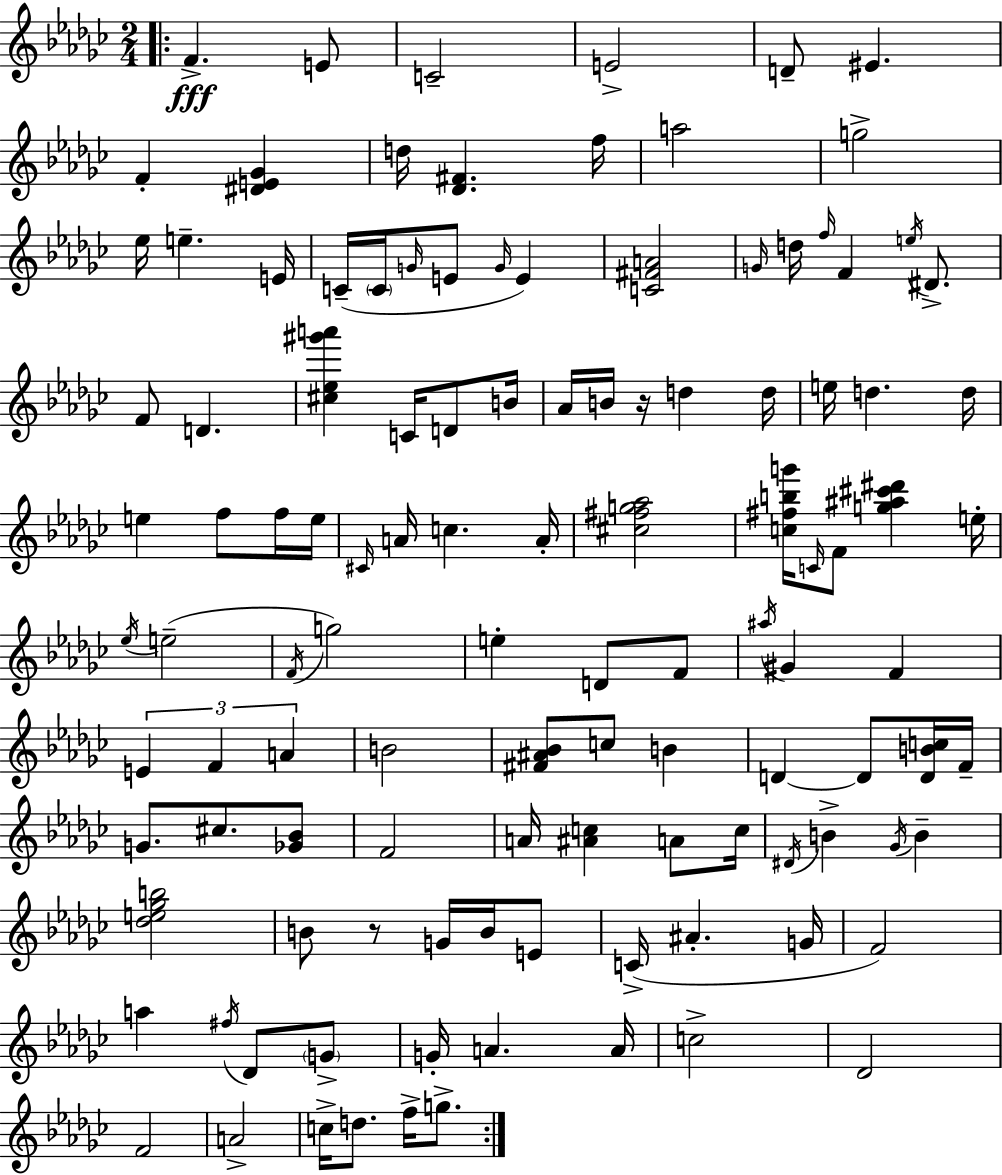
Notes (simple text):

F4/q. E4/e C4/h E4/h D4/e E#4/q. F4/q [D#4,E4,Gb4]/q D5/s [Db4,F#4]/q. F5/s A5/h G5/h Eb5/s E5/q. E4/s C4/s C4/s {G4/s} E4/e {G4/s} E4/q [C4,F#4,A4]/h {G4/s} D5/s {F5/s} F4/q {E5/s} D#4/e. F4/e D4/q. [C#5,Eb5,G#6,A6]/q C4/s D4/e B4/s Ab4/s B4/s R/s D5/q D5/s E5/s D5/q. D5/s E5/q F5/e F5/s E5/s {C#4/s} A4/s C5/q. A4/s [C#5,F#5,G5,Ab5]/h [C5,F#5,B5,G6]/s {C4/s} F4/e [G5,A#5,C#6,D#6]/q E5/s {Eb5/s} E5/h {F4/s} G5/h E5/q D4/e F4/e {A#5/s} G#4/q F4/q 3(E4/q F4/q A4/q) B4/h [F#4,A#4,Bb4]/e C5/e B4/q D4/q D4/e [D4,B4,C5]/s F4/s G4/e. C#5/e. [Gb4,Bb4]/e F4/h A4/s [A#4,C5]/q A4/e C5/s {D#4/s} B4/q {Gb4/s} B4/q [Db5,E5,Gb5,B5]/h B4/e R/e G4/s B4/s E4/e C4/s A#4/q. G4/s F4/h A5/q {F#5/s} Db4/e G4/e G4/s A4/q. A4/s C5/h Db4/h F4/h A4/h C5/s D5/e. F5/s G5/e.